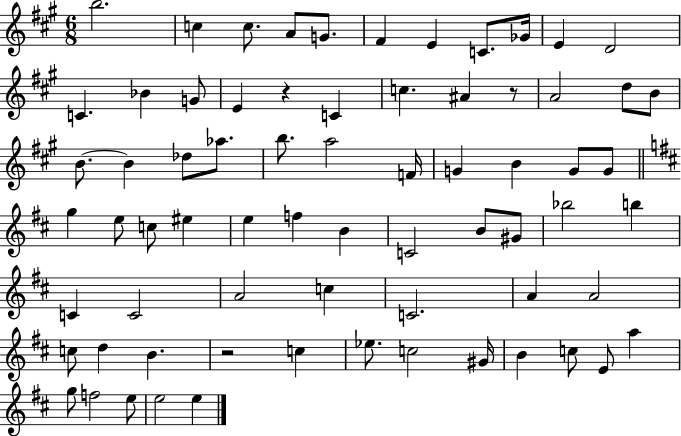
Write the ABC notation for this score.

X:1
T:
M:6/8
L:1/8
K:A
b6 | =c2 =c3/2 A =G3/2 | F2 E2 =C3/2 _G/2 | E2 D4 |
=C3 _B2 =G | E2 z2 =C2 | =c3 ^A2 z | A4 d B |
B3/2- B2 _d _a3/2 | b3/2 a4 =F/2 | =G2 B2 =G =G ||
K:Bm
g2 e =c ^e2 | e2 =f2 B2 | =C4 B ^G | _b4 =b2 |
=C2 =C4 | A4 =c2 | =C6 | A2 A4 |
=c d2 B3 | z4 =c2 | _e3/2 =c4 ^G/2 | B2 =c E a2 |
g =f4 e | e4 e2 |]